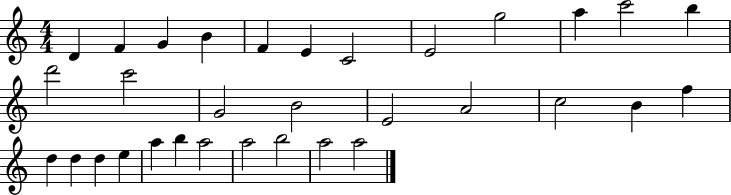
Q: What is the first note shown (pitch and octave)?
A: D4